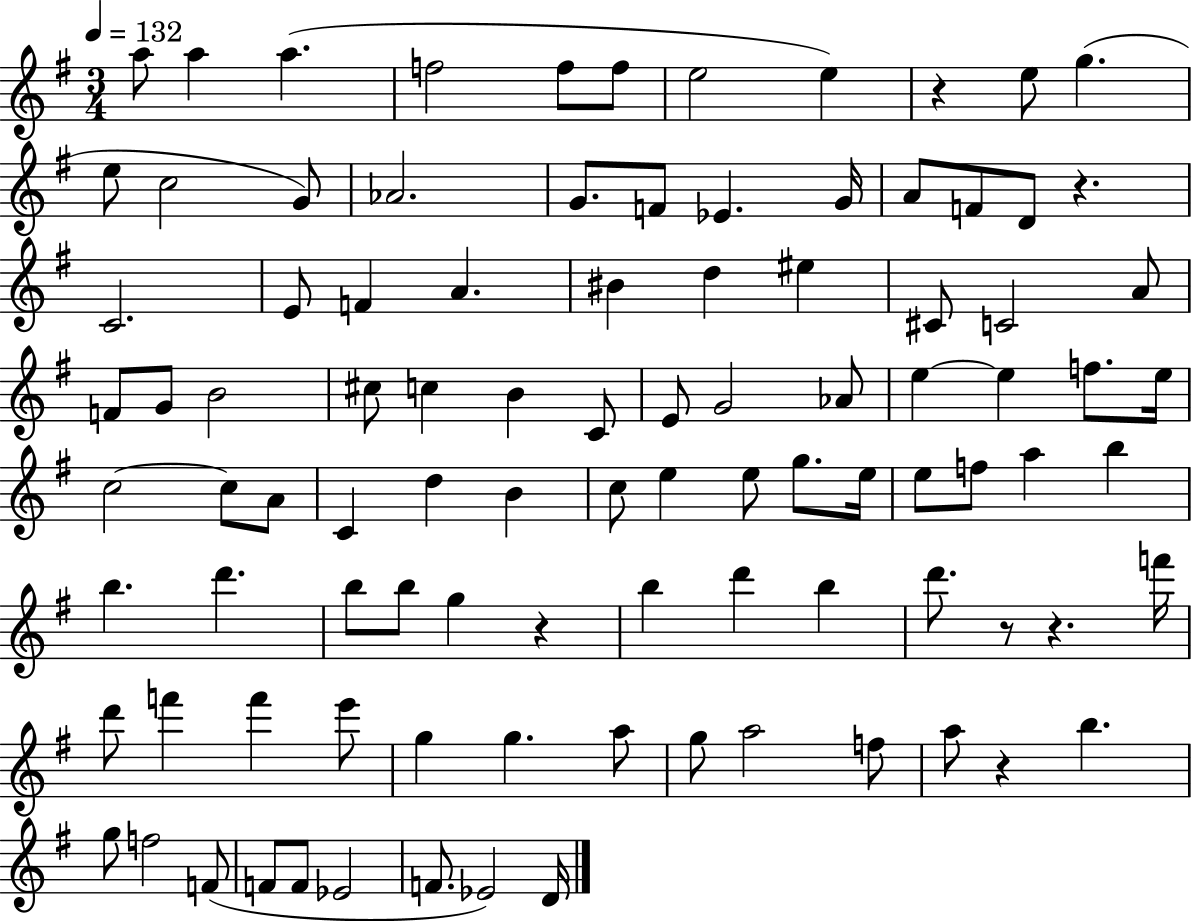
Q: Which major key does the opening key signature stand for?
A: G major